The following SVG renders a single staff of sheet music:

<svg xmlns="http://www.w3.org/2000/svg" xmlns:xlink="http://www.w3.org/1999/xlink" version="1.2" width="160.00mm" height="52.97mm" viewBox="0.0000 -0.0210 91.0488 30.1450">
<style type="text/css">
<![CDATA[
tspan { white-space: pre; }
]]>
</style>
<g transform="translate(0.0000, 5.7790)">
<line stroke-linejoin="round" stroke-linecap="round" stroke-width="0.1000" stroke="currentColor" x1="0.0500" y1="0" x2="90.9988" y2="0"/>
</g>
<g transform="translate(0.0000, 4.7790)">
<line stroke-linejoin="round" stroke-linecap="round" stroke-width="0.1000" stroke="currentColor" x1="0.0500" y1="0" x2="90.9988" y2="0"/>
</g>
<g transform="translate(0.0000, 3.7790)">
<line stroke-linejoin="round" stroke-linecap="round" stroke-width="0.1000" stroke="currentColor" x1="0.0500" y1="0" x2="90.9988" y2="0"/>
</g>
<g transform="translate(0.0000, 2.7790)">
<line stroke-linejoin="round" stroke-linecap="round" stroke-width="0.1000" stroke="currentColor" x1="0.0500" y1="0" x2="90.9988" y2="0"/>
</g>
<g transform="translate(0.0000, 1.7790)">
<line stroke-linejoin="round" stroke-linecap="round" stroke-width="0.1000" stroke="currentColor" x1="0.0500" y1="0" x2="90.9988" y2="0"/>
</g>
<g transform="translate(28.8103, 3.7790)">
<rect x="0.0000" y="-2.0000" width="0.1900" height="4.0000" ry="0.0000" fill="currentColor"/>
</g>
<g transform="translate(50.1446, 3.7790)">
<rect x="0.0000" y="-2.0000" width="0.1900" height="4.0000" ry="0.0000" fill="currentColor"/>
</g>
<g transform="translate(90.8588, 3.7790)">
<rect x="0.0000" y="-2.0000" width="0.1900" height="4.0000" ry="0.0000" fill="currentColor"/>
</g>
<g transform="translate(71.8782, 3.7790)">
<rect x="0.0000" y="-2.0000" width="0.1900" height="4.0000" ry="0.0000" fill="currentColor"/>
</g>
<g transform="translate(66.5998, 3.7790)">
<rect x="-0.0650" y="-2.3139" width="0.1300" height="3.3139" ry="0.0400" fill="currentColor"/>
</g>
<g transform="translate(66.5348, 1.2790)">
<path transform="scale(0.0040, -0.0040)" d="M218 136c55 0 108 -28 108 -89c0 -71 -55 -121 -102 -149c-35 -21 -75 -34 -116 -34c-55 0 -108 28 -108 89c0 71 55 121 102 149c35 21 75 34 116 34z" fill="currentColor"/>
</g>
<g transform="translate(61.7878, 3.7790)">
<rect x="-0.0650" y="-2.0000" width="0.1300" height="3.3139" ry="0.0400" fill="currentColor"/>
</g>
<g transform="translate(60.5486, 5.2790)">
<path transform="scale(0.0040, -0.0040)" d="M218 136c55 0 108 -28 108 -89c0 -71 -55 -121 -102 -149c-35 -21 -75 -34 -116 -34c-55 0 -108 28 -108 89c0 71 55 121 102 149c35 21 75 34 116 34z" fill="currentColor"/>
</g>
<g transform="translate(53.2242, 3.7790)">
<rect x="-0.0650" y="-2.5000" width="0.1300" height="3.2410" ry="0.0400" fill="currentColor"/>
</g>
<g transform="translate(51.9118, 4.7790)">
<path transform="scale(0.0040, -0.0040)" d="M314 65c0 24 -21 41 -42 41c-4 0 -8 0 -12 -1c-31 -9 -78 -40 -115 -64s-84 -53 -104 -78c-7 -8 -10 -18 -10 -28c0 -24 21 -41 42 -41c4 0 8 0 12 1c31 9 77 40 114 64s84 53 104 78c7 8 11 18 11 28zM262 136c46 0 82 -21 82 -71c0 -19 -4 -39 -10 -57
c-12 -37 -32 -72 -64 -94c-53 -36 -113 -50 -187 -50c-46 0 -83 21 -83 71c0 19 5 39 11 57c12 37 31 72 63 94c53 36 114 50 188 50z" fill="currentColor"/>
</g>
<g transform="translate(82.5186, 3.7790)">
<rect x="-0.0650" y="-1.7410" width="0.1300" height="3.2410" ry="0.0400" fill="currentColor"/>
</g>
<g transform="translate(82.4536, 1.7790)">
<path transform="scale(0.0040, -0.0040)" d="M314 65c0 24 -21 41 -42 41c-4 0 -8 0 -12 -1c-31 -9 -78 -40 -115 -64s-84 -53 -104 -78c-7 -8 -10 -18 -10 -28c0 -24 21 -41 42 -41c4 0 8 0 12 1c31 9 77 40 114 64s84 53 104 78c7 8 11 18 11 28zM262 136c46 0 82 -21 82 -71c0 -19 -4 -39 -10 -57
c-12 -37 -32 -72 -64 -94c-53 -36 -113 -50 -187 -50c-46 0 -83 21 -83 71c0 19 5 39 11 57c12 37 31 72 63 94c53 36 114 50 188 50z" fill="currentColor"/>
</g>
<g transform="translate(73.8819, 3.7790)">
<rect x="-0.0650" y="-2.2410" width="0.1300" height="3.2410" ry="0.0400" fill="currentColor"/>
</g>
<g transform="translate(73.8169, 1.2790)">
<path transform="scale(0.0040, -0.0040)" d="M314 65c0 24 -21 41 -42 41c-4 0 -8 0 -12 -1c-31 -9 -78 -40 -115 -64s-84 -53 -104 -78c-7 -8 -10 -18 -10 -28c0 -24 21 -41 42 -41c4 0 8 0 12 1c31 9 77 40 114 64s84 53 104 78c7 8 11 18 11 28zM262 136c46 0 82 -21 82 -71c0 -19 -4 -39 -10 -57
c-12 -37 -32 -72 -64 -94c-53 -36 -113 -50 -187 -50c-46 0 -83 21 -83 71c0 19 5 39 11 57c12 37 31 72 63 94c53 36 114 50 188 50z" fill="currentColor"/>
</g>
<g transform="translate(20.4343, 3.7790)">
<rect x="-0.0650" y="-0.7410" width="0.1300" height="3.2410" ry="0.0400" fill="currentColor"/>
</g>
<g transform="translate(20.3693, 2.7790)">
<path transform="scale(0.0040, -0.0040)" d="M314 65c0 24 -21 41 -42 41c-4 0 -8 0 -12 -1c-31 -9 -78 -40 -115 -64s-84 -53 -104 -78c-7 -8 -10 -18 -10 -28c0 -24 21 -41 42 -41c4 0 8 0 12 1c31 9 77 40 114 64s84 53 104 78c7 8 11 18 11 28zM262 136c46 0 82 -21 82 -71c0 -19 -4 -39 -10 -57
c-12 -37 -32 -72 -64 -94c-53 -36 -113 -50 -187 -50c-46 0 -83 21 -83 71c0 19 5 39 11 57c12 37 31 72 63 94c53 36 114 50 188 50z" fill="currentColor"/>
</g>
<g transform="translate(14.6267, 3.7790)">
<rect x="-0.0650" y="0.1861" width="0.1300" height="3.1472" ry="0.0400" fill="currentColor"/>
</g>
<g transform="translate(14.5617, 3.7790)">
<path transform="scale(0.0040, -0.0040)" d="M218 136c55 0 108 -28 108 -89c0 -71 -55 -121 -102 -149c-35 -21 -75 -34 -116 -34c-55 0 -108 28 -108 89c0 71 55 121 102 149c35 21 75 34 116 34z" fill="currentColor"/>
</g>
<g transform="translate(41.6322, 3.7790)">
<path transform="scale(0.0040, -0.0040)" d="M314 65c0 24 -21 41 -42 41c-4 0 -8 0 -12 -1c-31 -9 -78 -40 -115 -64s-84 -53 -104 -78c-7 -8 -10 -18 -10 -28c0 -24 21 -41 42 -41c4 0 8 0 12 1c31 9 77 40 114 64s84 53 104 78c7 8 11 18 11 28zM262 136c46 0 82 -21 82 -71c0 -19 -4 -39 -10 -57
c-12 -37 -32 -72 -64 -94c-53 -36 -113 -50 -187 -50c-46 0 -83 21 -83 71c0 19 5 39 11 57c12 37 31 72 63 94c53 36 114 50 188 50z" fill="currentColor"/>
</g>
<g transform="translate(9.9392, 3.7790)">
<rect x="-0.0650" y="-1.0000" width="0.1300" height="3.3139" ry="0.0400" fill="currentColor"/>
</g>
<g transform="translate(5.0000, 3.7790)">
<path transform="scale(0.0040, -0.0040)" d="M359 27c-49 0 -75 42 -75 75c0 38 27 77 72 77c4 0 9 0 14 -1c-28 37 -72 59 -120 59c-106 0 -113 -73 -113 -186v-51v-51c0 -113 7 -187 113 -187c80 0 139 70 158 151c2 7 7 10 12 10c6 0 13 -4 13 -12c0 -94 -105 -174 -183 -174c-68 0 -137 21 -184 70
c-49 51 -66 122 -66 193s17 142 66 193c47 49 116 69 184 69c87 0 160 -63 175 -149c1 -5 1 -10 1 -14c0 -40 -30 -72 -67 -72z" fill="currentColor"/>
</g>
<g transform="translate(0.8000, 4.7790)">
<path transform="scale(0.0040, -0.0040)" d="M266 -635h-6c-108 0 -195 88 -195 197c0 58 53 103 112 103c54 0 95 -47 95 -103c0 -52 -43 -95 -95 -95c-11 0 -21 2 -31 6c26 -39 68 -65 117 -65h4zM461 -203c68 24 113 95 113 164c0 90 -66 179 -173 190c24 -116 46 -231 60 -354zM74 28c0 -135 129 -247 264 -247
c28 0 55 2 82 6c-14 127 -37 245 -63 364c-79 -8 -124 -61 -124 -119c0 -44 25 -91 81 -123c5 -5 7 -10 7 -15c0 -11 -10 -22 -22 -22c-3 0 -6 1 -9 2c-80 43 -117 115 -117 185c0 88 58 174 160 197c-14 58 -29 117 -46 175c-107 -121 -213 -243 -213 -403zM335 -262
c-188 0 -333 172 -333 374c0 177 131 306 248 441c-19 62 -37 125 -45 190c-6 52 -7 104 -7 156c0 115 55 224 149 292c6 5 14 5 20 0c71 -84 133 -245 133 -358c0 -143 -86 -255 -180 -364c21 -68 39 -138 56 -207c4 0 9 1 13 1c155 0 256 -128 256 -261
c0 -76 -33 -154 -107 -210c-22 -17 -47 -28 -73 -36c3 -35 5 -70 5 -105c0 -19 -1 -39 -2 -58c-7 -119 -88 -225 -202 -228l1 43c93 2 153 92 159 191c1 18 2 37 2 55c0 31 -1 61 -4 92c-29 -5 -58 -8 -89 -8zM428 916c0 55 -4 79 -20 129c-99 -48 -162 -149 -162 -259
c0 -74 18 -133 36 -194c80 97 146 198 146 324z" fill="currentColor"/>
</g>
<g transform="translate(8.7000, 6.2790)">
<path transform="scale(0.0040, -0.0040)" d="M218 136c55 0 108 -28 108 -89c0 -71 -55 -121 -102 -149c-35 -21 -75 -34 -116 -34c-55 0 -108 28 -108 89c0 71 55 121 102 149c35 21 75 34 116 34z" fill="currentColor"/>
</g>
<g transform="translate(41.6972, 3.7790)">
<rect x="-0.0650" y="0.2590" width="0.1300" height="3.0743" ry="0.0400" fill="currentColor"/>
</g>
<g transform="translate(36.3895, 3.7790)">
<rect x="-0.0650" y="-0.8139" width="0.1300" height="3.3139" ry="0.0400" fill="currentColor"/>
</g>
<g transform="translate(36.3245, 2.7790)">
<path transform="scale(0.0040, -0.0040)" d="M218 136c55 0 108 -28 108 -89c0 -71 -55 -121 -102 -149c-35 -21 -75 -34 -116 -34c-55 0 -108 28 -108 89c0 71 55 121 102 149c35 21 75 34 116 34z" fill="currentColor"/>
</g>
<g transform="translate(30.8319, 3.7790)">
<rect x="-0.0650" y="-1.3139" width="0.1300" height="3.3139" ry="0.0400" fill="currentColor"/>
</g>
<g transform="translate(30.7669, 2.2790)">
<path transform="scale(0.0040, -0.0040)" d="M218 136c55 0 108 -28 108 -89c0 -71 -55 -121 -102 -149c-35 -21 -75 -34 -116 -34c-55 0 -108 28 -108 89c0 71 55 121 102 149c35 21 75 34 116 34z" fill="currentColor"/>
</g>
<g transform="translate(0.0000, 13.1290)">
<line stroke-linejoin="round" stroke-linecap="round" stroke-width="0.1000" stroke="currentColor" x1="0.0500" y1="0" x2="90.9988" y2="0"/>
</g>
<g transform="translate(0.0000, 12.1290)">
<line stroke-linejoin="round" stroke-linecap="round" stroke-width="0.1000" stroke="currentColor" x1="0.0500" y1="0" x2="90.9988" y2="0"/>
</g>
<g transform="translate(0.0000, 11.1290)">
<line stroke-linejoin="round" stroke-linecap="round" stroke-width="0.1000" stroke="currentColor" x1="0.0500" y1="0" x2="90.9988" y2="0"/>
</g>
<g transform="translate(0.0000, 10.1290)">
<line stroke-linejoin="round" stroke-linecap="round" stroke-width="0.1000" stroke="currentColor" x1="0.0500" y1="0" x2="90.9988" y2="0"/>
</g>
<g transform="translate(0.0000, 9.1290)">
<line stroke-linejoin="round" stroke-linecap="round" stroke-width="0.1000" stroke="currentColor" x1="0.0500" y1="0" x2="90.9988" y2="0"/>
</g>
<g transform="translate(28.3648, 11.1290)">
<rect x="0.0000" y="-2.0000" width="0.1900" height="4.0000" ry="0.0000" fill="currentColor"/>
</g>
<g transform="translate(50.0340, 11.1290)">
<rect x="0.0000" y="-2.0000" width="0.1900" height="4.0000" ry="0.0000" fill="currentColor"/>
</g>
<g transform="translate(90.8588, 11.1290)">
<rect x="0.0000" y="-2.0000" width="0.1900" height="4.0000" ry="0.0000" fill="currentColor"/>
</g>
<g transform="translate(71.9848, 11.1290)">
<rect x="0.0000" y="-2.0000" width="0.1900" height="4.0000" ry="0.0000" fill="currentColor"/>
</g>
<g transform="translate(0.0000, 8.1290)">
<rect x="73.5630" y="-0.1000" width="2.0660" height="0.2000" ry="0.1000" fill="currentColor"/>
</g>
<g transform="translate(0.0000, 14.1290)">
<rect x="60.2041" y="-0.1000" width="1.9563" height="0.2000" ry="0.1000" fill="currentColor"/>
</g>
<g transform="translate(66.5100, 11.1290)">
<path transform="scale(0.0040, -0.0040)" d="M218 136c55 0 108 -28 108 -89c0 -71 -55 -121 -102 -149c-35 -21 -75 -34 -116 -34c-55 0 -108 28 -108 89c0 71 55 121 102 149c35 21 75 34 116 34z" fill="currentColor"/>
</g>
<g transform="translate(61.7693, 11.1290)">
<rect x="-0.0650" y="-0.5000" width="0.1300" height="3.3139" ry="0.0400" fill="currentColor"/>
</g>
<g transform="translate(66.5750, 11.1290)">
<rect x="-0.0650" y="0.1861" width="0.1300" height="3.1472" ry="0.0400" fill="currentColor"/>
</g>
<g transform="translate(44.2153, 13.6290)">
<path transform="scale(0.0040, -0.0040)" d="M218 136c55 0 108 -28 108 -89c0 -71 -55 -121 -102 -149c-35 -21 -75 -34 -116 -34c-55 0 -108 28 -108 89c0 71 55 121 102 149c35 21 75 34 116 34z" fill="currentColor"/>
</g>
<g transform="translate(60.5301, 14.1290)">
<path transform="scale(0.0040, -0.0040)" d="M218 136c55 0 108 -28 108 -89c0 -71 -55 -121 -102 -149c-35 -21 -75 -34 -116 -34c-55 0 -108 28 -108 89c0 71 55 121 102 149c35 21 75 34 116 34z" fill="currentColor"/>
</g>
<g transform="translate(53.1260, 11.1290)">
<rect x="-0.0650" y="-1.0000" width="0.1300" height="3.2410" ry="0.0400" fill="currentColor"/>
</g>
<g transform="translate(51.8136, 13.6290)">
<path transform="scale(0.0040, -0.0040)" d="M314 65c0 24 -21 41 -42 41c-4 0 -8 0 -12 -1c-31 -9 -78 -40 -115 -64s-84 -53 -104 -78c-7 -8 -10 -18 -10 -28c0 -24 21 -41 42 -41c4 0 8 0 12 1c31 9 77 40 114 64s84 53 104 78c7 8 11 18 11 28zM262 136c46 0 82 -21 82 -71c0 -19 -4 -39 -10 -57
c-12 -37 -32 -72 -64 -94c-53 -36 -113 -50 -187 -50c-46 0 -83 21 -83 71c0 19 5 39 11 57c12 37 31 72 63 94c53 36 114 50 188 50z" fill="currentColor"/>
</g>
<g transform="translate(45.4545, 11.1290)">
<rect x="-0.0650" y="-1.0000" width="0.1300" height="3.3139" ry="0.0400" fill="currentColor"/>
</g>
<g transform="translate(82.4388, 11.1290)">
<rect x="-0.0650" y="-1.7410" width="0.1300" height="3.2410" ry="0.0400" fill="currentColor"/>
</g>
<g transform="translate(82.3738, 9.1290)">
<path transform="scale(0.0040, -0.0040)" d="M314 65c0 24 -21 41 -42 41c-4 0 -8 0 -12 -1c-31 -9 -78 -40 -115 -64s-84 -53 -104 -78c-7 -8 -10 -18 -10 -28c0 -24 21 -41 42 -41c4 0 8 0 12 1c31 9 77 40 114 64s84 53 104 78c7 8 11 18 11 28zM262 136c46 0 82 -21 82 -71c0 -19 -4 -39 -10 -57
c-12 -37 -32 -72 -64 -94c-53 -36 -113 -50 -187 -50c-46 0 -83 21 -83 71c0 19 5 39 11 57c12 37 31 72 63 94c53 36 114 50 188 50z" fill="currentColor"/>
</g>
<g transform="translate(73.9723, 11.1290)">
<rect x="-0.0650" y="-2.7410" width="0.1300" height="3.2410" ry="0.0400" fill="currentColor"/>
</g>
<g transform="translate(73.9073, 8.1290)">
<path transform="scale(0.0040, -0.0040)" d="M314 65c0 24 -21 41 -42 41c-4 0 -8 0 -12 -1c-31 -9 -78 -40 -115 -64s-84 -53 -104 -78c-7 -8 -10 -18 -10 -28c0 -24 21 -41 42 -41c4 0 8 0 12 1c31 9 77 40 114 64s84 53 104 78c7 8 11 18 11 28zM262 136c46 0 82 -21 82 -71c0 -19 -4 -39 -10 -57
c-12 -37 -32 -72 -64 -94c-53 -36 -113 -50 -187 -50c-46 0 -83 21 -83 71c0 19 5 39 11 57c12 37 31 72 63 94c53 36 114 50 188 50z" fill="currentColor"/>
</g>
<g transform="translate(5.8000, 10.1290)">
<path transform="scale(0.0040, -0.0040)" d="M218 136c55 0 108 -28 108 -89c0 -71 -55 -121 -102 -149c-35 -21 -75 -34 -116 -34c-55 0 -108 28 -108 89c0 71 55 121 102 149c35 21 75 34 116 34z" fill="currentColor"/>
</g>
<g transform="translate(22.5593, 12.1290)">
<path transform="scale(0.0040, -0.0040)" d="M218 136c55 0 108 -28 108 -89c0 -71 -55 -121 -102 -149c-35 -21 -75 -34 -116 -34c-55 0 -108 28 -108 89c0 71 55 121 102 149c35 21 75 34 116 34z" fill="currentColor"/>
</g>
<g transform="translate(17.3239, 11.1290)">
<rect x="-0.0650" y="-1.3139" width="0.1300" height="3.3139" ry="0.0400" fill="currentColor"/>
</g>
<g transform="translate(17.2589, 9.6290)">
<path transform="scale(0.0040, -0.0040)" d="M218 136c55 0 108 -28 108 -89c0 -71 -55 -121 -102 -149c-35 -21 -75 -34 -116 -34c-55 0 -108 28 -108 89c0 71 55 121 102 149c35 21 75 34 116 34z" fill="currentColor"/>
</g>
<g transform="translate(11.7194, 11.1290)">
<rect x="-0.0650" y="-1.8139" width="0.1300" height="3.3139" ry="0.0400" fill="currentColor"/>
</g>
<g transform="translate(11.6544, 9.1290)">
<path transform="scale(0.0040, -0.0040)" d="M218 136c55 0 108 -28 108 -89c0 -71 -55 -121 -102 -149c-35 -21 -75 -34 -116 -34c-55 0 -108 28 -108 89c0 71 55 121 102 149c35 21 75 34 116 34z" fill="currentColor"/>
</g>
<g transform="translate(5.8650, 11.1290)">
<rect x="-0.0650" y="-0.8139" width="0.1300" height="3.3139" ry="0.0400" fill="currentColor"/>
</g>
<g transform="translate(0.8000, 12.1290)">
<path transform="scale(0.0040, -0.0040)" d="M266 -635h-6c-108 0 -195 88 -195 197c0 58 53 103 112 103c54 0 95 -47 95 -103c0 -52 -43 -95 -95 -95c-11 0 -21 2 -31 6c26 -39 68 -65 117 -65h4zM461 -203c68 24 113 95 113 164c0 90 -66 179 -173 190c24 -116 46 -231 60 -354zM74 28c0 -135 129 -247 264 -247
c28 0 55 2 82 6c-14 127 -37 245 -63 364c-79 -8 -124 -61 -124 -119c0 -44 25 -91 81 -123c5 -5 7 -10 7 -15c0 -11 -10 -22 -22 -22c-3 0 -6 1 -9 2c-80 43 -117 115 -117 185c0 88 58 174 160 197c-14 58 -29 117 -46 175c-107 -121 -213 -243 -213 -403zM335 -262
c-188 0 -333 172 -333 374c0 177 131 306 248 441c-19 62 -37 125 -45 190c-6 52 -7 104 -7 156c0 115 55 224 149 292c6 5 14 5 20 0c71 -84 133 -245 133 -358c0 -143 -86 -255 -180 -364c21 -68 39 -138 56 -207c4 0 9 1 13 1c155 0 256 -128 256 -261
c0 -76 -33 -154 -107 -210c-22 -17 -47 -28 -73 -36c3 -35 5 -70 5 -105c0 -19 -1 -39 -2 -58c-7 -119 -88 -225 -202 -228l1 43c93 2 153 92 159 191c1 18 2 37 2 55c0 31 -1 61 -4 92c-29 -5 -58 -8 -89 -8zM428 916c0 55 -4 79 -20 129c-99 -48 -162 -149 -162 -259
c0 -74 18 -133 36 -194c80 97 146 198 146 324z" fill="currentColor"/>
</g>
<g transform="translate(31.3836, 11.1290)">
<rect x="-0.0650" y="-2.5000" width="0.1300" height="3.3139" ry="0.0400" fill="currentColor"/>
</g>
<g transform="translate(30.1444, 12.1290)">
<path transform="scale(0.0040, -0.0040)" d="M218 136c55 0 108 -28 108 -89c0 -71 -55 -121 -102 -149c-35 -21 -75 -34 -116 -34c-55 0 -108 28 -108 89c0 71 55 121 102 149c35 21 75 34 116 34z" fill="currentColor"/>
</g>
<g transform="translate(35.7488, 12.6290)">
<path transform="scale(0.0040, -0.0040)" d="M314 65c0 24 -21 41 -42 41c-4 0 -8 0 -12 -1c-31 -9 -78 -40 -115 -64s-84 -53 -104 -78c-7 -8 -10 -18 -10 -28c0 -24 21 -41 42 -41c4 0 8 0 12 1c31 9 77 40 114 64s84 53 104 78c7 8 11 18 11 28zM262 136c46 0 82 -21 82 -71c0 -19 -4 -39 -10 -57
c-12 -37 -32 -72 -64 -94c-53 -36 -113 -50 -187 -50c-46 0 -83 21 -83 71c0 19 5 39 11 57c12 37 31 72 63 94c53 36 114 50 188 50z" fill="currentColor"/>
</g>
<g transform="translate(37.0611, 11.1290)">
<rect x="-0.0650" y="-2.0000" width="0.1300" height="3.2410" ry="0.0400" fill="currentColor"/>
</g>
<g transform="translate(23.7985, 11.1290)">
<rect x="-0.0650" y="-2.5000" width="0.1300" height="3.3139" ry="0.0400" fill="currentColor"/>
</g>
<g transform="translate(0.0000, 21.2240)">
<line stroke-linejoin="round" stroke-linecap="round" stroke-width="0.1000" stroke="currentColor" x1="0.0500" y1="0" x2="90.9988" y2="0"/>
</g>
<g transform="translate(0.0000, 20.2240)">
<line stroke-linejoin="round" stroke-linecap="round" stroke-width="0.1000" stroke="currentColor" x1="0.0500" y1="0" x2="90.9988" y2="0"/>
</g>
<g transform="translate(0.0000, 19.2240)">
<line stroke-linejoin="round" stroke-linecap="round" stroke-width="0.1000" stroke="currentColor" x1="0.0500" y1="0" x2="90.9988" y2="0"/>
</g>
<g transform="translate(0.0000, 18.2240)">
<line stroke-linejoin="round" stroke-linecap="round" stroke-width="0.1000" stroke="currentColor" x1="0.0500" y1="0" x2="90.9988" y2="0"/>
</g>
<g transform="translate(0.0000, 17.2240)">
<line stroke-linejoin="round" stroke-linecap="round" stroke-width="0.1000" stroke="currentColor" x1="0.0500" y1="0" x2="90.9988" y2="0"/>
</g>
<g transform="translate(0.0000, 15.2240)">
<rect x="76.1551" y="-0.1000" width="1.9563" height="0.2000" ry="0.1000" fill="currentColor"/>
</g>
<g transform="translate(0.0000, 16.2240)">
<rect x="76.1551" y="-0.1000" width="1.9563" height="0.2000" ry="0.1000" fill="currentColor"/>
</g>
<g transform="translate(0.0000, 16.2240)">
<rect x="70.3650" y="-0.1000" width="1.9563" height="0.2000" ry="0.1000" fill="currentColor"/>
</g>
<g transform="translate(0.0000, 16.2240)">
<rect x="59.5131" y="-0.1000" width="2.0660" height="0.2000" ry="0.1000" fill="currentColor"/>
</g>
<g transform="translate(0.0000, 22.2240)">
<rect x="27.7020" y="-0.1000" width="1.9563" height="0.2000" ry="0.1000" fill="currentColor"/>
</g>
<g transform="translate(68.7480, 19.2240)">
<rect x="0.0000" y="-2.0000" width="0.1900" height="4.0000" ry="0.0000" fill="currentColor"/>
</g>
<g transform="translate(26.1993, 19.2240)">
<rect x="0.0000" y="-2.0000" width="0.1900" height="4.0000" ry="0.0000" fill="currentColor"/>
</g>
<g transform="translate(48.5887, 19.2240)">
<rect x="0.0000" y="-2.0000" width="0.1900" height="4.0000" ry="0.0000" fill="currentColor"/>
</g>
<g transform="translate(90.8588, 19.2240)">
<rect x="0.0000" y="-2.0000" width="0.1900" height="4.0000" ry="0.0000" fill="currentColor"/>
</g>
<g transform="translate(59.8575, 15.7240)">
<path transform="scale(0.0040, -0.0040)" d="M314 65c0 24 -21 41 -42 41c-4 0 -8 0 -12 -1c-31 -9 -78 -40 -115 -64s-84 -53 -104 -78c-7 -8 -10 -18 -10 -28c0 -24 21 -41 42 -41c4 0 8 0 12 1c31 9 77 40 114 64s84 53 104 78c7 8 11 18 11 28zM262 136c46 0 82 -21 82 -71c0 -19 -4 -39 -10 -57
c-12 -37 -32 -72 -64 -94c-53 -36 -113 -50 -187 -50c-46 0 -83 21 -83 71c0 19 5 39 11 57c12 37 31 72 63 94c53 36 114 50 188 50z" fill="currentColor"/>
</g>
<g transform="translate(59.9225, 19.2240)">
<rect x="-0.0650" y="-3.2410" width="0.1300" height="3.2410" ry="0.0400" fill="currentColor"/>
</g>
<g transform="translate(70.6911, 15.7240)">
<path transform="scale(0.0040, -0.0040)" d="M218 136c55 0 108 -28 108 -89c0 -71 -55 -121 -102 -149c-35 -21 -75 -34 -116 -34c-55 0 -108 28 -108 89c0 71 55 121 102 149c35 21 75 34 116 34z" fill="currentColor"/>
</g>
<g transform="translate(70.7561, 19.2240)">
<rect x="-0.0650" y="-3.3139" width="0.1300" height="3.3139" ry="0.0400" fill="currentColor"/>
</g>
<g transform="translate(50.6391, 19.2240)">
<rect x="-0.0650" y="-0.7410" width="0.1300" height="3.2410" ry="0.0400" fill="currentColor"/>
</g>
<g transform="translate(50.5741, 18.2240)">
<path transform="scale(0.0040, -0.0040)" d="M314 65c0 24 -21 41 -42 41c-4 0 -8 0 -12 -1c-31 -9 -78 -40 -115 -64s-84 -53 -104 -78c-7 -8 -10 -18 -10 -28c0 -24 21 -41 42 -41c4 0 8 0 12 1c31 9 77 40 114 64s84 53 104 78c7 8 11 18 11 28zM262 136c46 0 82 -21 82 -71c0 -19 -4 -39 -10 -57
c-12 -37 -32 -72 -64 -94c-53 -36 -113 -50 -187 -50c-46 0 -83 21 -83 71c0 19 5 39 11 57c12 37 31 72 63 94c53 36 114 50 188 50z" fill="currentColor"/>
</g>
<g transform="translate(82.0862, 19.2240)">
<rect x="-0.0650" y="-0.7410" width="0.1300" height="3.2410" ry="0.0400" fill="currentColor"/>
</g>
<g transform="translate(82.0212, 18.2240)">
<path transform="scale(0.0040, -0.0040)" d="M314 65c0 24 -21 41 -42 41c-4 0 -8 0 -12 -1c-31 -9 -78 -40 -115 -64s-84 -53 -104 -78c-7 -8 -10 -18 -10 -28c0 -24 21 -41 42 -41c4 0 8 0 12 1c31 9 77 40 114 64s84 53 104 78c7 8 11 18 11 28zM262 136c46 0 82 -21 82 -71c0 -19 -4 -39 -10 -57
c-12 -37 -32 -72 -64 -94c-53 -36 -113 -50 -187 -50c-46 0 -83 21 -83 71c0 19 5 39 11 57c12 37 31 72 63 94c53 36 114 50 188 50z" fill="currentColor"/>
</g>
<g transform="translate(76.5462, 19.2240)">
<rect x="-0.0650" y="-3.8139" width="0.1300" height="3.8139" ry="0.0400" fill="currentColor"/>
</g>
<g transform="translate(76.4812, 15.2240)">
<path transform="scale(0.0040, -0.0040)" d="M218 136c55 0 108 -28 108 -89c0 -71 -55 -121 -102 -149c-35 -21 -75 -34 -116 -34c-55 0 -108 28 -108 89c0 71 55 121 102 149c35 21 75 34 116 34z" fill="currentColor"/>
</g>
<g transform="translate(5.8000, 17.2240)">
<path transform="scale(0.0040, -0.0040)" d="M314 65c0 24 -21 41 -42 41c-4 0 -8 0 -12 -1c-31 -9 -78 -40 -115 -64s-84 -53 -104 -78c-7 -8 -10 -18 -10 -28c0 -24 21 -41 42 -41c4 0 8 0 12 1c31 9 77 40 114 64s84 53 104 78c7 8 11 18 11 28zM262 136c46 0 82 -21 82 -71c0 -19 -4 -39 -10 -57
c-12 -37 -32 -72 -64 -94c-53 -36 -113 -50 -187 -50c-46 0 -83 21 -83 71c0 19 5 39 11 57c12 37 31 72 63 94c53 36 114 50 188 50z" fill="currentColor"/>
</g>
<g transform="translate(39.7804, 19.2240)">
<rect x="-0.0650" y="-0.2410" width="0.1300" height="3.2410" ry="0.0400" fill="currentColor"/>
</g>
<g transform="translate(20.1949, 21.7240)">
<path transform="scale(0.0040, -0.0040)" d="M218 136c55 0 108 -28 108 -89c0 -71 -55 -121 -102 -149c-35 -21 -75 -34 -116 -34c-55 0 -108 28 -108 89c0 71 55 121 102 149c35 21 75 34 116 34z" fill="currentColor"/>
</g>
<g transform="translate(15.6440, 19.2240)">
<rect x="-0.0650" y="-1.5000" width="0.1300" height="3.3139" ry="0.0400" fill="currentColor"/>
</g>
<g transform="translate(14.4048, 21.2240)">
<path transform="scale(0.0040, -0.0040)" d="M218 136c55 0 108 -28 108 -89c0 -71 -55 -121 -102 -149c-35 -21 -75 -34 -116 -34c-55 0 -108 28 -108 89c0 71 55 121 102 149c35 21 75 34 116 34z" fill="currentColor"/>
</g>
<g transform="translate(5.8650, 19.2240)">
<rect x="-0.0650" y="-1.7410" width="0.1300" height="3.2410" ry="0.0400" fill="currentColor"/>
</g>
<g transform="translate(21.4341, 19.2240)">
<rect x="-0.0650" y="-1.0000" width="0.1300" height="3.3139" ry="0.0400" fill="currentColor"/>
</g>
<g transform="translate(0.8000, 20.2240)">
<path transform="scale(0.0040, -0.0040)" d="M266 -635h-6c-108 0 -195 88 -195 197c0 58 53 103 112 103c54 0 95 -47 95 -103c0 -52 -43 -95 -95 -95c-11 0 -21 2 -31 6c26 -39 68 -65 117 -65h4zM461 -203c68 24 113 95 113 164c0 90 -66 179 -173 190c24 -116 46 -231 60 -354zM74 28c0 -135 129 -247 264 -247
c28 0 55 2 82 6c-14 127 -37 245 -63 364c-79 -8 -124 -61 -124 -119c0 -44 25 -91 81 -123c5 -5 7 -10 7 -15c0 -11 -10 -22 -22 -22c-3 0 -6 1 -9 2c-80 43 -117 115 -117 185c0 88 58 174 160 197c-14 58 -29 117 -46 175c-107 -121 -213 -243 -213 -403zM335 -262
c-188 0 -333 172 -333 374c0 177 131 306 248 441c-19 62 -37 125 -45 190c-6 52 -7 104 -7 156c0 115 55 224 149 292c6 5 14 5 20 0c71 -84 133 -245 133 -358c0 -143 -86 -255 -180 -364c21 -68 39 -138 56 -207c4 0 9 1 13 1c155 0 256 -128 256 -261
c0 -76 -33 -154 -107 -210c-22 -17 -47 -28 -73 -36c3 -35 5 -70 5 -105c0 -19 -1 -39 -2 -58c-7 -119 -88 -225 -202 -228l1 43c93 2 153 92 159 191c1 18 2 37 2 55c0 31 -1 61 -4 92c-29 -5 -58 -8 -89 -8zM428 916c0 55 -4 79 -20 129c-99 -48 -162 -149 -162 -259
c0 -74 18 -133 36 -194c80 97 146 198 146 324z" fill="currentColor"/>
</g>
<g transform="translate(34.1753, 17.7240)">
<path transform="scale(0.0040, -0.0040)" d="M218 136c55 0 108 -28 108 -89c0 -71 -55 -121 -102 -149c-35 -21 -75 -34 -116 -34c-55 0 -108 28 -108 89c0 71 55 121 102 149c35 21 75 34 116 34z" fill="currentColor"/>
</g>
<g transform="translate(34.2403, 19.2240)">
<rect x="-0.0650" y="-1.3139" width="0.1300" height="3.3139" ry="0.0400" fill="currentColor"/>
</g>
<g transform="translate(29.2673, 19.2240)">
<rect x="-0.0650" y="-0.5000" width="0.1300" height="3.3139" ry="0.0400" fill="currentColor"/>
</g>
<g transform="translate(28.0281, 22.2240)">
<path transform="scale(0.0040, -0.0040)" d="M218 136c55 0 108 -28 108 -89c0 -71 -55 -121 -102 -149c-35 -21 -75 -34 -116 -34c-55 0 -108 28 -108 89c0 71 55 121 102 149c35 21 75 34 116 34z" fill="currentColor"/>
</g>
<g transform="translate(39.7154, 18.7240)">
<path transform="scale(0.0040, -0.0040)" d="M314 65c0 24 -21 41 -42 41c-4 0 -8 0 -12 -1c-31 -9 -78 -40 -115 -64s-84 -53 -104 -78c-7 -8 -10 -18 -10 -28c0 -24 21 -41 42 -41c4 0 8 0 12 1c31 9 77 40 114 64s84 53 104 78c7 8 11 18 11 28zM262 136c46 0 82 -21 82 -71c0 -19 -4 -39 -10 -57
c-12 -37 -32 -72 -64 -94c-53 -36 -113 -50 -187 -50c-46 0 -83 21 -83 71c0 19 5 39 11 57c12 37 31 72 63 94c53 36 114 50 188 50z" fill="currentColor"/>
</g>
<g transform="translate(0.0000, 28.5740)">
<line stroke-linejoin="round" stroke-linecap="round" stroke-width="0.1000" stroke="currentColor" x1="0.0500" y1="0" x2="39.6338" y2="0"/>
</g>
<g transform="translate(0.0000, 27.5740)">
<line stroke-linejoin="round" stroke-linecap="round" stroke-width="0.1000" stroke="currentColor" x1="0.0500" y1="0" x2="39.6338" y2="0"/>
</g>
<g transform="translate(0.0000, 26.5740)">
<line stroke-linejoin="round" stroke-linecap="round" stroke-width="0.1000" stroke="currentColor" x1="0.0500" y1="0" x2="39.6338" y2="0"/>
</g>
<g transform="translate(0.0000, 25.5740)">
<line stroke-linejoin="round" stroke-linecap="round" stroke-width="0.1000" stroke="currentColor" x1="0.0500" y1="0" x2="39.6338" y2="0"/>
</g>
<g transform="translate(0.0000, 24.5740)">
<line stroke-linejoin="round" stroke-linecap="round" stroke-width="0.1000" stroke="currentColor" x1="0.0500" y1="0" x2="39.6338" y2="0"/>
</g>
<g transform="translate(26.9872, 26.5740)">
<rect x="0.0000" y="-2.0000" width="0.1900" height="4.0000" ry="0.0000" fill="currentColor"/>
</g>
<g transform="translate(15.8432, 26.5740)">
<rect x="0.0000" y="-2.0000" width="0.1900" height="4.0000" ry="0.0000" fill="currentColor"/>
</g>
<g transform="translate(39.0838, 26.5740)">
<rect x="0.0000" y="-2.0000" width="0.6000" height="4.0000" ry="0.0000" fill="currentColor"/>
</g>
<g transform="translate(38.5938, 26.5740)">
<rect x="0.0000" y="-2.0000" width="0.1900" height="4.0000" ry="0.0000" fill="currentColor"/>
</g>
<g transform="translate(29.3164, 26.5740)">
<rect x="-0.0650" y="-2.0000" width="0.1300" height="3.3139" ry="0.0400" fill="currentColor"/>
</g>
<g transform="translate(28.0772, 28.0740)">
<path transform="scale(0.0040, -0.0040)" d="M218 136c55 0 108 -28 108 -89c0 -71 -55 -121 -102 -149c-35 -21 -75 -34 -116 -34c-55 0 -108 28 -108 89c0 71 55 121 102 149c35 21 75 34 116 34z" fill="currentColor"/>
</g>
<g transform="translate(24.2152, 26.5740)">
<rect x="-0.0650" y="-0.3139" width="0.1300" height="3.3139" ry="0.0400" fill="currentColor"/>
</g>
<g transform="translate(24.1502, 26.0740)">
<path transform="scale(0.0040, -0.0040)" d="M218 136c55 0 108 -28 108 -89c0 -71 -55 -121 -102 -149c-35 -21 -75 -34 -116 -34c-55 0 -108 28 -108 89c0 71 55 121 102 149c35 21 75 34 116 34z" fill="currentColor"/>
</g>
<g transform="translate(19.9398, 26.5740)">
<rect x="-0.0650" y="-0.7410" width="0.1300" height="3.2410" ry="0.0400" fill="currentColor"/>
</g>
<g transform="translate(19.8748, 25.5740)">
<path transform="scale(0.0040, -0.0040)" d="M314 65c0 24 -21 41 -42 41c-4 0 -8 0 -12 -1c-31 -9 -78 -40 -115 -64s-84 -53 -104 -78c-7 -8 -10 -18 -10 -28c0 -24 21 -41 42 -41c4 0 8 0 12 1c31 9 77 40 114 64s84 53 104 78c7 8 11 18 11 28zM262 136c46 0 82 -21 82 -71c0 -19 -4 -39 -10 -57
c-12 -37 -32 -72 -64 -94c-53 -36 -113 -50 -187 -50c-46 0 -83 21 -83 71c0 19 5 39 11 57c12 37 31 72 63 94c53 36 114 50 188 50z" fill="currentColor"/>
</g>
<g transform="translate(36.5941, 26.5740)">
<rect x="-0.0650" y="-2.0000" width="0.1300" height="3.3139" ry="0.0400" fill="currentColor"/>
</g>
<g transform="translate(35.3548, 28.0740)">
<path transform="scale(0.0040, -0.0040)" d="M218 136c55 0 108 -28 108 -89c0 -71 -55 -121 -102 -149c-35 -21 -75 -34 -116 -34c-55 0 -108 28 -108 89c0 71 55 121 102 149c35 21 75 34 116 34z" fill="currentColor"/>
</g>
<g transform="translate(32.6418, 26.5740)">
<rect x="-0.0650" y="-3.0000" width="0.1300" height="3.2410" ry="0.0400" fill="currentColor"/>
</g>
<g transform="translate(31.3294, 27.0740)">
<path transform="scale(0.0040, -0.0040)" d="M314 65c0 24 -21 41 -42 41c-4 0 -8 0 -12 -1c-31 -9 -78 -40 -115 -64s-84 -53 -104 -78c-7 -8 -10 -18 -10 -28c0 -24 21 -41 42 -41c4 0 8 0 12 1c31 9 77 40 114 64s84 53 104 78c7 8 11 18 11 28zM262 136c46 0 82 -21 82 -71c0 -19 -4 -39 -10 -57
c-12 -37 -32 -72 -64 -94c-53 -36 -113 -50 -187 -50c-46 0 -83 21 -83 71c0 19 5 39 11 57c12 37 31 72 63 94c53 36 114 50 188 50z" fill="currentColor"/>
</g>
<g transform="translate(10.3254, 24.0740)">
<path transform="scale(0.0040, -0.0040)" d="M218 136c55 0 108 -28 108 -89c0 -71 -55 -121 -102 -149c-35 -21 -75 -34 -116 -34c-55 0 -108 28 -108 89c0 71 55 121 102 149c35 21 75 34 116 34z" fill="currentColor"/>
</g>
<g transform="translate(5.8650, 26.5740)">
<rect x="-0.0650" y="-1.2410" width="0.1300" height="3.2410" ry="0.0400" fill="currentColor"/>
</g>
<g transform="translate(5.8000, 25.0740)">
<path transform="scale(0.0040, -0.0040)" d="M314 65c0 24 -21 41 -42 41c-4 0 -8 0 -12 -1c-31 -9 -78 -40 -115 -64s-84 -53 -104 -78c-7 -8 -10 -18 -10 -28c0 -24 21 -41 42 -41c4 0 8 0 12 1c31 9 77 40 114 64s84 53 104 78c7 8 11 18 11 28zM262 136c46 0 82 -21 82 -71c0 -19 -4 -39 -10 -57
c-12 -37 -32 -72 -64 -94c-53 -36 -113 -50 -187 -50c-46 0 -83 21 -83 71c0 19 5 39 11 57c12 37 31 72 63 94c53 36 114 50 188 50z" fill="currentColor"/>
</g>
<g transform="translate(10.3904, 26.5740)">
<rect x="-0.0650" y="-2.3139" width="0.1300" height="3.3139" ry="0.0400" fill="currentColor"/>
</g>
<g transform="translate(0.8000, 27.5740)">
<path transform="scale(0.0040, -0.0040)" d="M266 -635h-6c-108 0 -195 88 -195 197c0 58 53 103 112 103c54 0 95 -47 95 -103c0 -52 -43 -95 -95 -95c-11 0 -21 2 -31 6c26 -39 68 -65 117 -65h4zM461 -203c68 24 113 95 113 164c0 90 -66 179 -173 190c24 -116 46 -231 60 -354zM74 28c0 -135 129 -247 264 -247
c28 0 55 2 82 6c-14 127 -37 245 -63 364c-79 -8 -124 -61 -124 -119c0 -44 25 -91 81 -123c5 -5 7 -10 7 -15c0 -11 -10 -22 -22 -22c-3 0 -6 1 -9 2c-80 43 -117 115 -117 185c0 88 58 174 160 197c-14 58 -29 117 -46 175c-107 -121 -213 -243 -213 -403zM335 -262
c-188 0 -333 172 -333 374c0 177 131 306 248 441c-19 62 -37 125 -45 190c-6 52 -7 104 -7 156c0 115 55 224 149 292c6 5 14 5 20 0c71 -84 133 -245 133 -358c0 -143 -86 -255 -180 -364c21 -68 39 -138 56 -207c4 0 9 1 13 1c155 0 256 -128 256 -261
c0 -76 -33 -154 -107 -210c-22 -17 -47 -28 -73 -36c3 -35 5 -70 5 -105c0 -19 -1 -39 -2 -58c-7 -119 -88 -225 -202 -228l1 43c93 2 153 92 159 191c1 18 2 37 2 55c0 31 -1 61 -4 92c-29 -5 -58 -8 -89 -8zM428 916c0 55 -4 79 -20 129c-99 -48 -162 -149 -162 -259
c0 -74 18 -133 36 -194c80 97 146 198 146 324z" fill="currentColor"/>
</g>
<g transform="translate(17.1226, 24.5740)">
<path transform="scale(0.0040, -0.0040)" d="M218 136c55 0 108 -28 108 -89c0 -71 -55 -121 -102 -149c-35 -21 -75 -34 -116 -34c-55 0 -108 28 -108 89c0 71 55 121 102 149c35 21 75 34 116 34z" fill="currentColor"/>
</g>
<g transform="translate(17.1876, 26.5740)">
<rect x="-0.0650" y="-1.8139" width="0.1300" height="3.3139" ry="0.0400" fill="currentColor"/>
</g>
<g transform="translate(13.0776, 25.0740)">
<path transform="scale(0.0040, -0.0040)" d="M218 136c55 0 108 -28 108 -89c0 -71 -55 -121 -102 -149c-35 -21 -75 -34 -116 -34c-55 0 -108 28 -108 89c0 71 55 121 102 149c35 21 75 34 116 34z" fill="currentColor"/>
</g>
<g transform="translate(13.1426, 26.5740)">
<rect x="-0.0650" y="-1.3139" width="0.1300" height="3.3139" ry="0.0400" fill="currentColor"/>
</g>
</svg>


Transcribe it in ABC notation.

X:1
T:
M:C
L:1/8
K:C
D2 B2 d4 | e2 d2 B4 | G4 F2 g2 | g4 f4 |
d2 f2 e2 G2 | G2 F4 D2 | D4 C2 B2 | a4 f4 |
f4 E2 D2 | C2 e2 c4 | d4 b4 | b2 c'2 d4 |
e4 g2 e2 | f2 d4 c2 | F2 A4 F2 |]